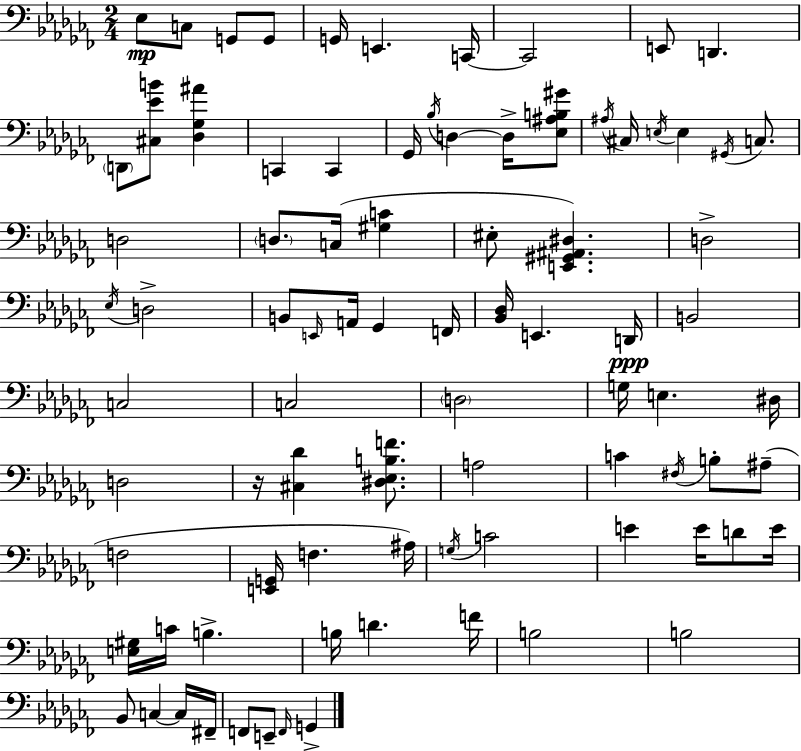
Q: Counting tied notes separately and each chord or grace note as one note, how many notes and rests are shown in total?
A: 85